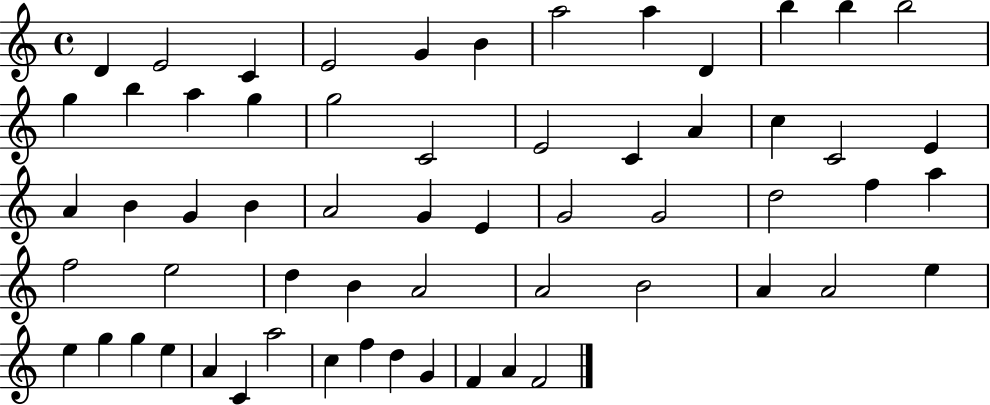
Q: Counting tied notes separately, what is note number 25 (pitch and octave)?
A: A4